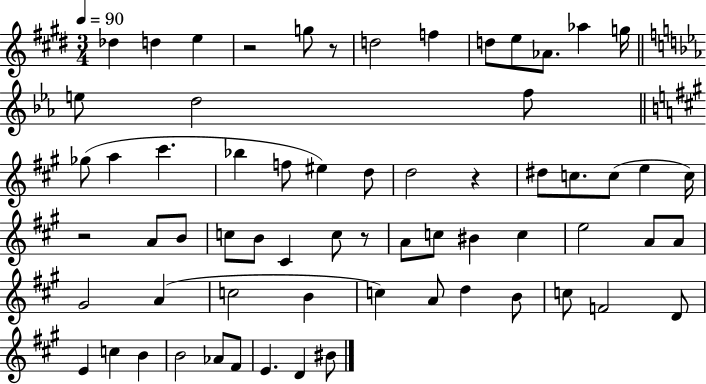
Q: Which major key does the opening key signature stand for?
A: E major